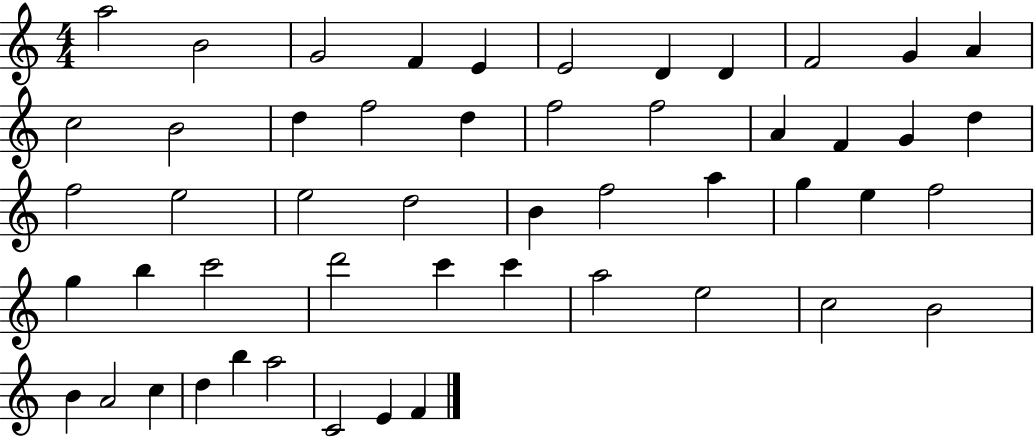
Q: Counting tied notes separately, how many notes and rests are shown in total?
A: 51